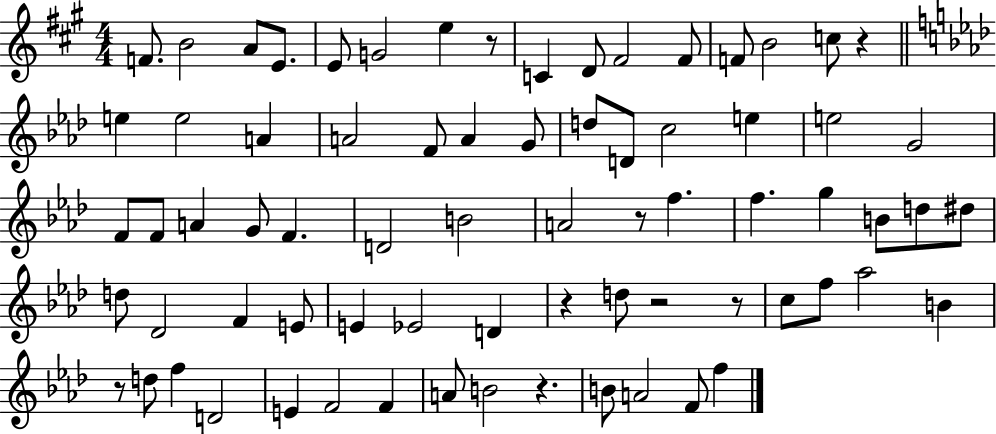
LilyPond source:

{
  \clef treble
  \numericTimeSignature
  \time 4/4
  \key a \major
  f'8. b'2 a'8 e'8. | e'8 g'2 e''4 r8 | c'4 d'8 fis'2 fis'8 | f'8 b'2 c''8 r4 | \break \bar "||" \break \key aes \major e''4 e''2 a'4 | a'2 f'8 a'4 g'8 | d''8 d'8 c''2 e''4 | e''2 g'2 | \break f'8 f'8 a'4 g'8 f'4. | d'2 b'2 | a'2 r8 f''4. | f''4. g''4 b'8 d''8 dis''8 | \break d''8 des'2 f'4 e'8 | e'4 ees'2 d'4 | r4 d''8 r2 r8 | c''8 f''8 aes''2 b'4 | \break r8 d''8 f''4 d'2 | e'4 f'2 f'4 | a'8 b'2 r4. | b'8 a'2 f'8 f''4 | \break \bar "|."
}